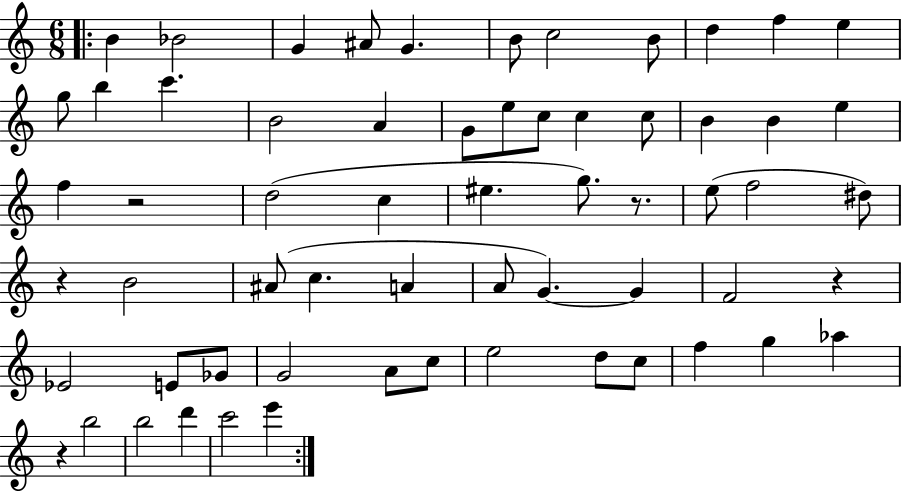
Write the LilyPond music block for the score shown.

{
  \clef treble
  \numericTimeSignature
  \time 6/8
  \key c \major
  \repeat volta 2 { \bar ".|:" b'4 bes'2 | g'4 ais'8 g'4. | b'8 c''2 b'8 | d''4 f''4 e''4 | \break g''8 b''4 c'''4. | b'2 a'4 | g'8 e''8 c''8 c''4 c''8 | b'4 b'4 e''4 | \break f''4 r2 | d''2( c''4 | eis''4. g''8.) r8. | e''8( f''2 dis''8) | \break r4 b'2 | ais'8( c''4. a'4 | a'8 g'4.~) g'4 | f'2 r4 | \break ees'2 e'8 ges'8 | g'2 a'8 c''8 | e''2 d''8 c''8 | f''4 g''4 aes''4 | \break r4 b''2 | b''2 d'''4 | c'''2 e'''4 | }
}